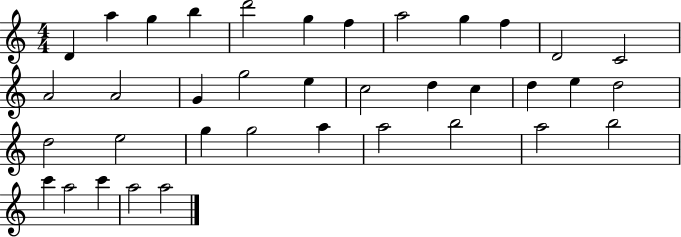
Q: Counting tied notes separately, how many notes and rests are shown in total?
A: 37